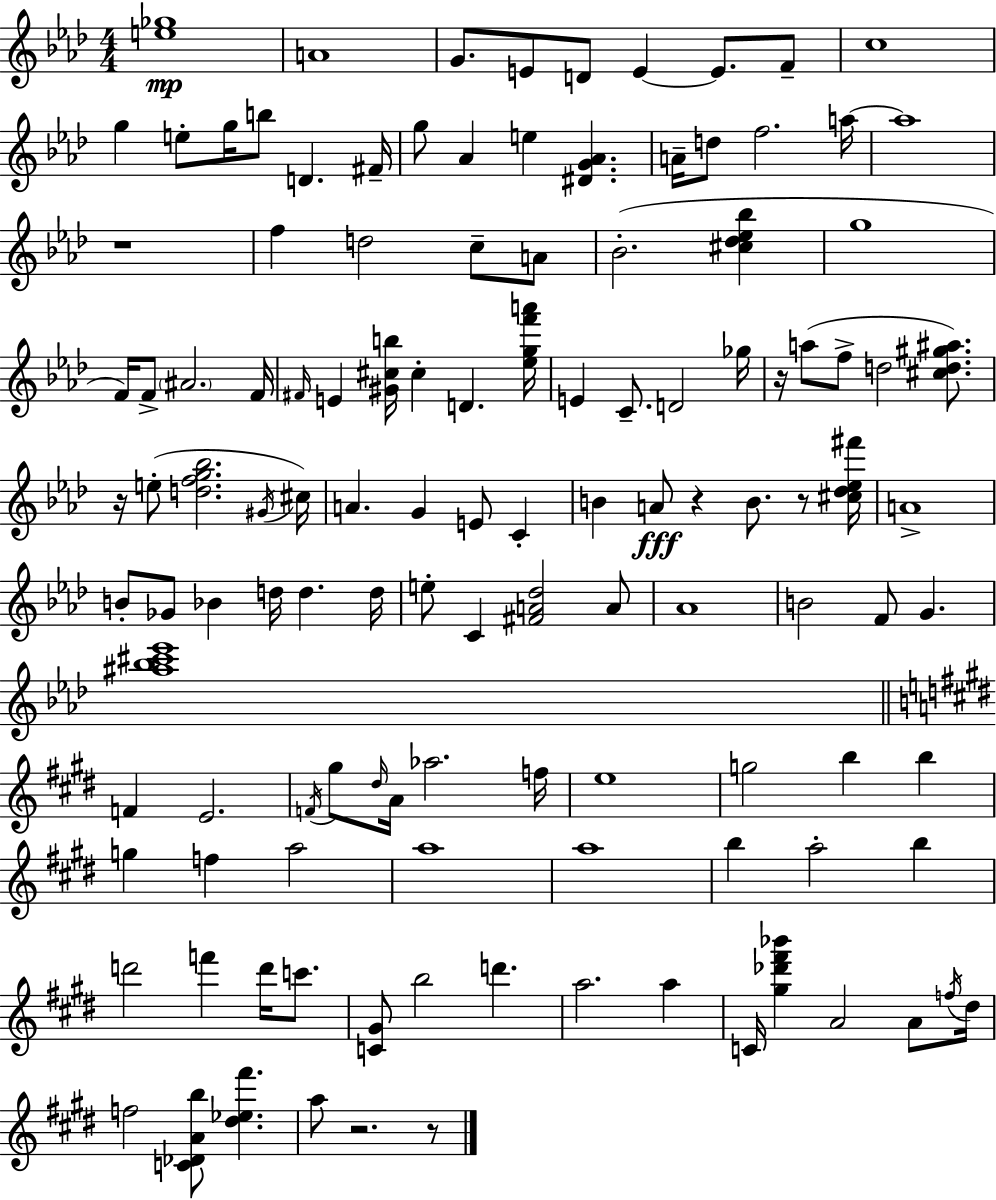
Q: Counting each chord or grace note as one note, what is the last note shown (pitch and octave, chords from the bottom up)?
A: A5